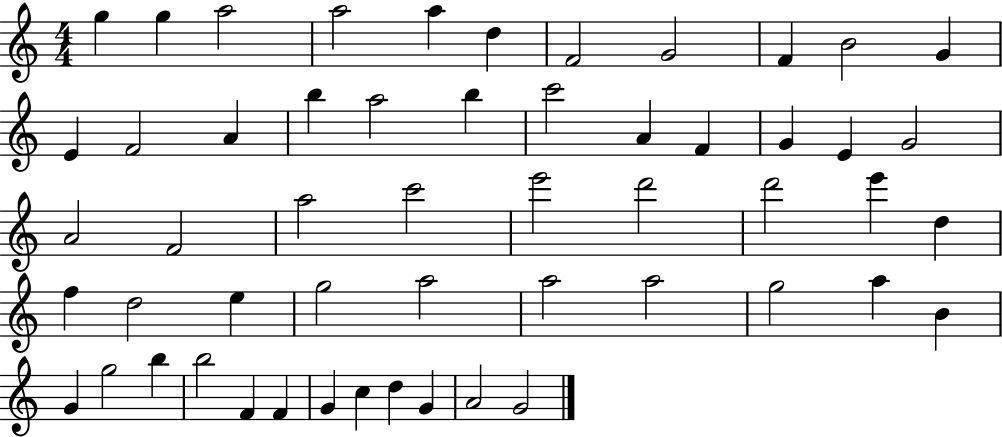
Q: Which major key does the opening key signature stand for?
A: C major